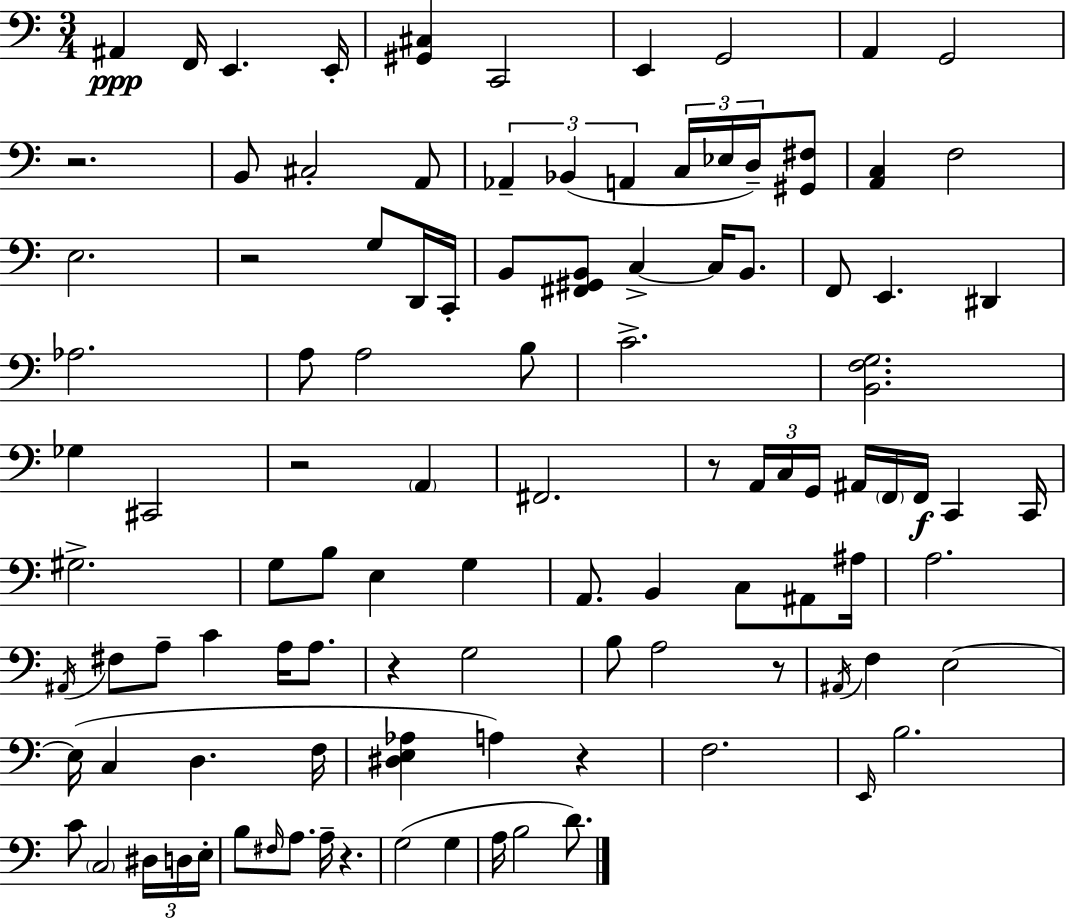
A#2/q F2/s E2/q. E2/s [G#2,C#3]/q C2/h E2/q G2/h A2/q G2/h R/h. B2/e C#3/h A2/e 3(Ab2/q Bb2/q A2/q) 3(C3/s Eb3/s D3/s) [G#2,F#3]/e [A2,C3]/q F3/h E3/h. R/h G3/e D2/s C2/s B2/e [F#2,G#2,B2]/e C3/q C3/s B2/e. F2/e E2/q. D#2/q Ab3/h. A3/e A3/h B3/e C4/h. [B2,F3,G3]/h. Gb3/q C#2/h R/h A2/q F#2/h. R/e 3(A2/s C3/s G2/s) A#2/s F2/s F2/s C2/q C2/s G#3/h. G3/e B3/e E3/q G3/q A2/e. B2/q C3/e A#2/e A#3/s A3/h. {A#2/s} F#3/e A3/e C4/q A3/s A3/e. R/q G3/h B3/e A3/h R/e {A#2/s} F3/q E3/h E3/s C3/q D3/q. F3/s [D#3,E3,Ab3]/q A3/q R/q F3/h. {E2/s} B3/h. C4/e C3/h 3(D#3/s D3/s E3/s) B3/e {F#3/s} A3/e. A3/s R/q. G3/h G3/q A3/s B3/h D4/e.